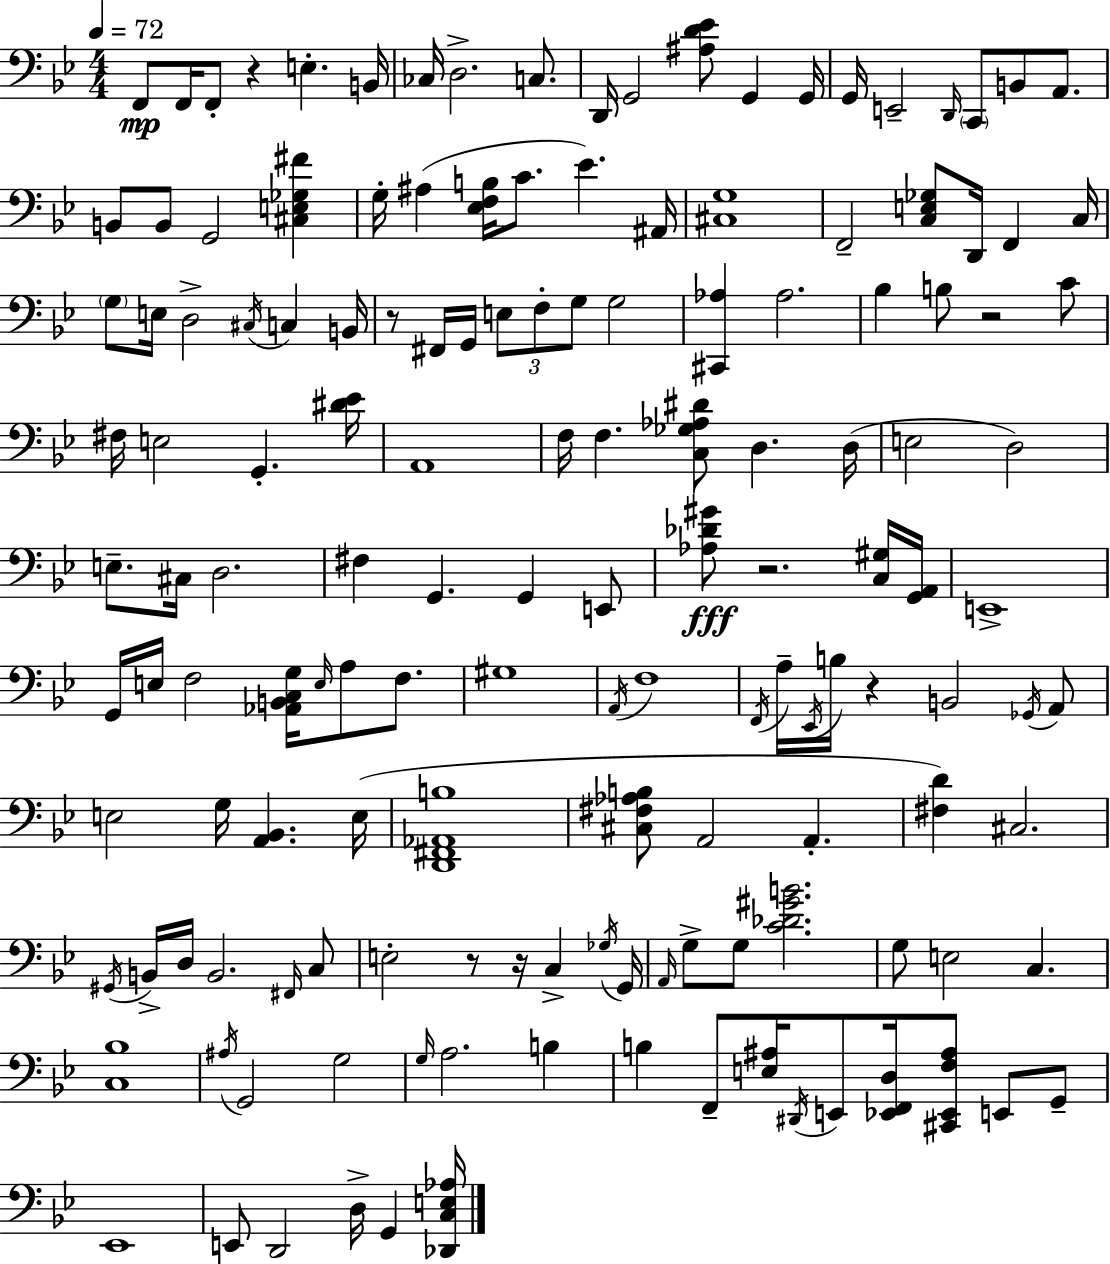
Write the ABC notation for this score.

X:1
T:
M:4/4
L:1/8
Q:1/4=72
K:Bb clef=bass
!mp!F,, F,,/2 .F,, z2 .=E,3 =B,,/2 | _C,/2 !accent!D,6 =C,3/2 | D,,/2 G,,4 [^A,DE] G,,2 G,,/2 | G,,/2 !tenuto!=E,,4 {D,,/2} C,, =B,, A,,3/2 |
=B,, =B,, G,,4 [^C,=E,_G,^F]2 | .G,/2 (^A,2 [E,F,=B,]/2 C3/2 E3) ^A,,/2 | [^C,G,]8 | !tenuto!F,,4 [C,=E,_G,] D,,/2 F,,2 C,/2 |
G, =E,/2 !accent!D,4 {/^C,/2} =C,2 =B,,/2 | z ^F,,/2 G,,/2 (3=E, .=F, G, G,4 | [^C,,_A,]2 _A,6 | B,2 =B, z4 C |
^F,/2 =E,4 .G,,3 [^D_E]/2 | A,,8 | F,/2 F,3 [C,_G,_A,^D] =D,3 (=D,/2 | =E,4 D,4) |
!tenuto!=E,3/2 ^C,/2 D,6 | ^F,2 G,,3 G,,2 =E,, | !fff![_A,_D^G] z6 [C,^G,]/2 [=G,,=A,,]/2 | !accent!=E,,8 |
G,,/2 =E,/2 F,4 [_A,,=B,,C,G,]/2 {=E,/2} =A, F,3/2 | ^G,8 | {/A,,/2} F,8 | {/F,,/2} !tenuto!A,/2 {/E,,/2} =B,/2 z2 =B,,4 {/_G,,/2} A,, |
=E,4 G,/2 [A,,B,,]3 (=E,/2 | [D,,^F,,_A,,=B,]8 | [^C,^F,_A,=B,] =A,,4 .=A,,3 | [^F,D]2) ^C,6 |
{/^G,,/2} !accent!=B,,/2 D,/2 =B,,6 {^F,,/2} C, | .=E,4 z z/2 !accent!C,2 {/_G,/2} =G,,/2 | {A,,/2} !accent!G, G, [C_D^G=B]6 | G, =E,4 C,3 |
[C,B,]8 | {/^A,/2} G,,4 G,4 | {G,/2} A,6 =B,2 | =B,2 !tenuto!F,, [=E,^A,]/2 {/^D,,/2} =E,, [_E,,F,,=D,]/2 [^C,,_E,,F,^A,] =E,, !tenuto!G,, |
E,,8 | =E,, D,,4 !accent!D,/2 G,,2 [_D,,C,=E,_A,]/2 |]